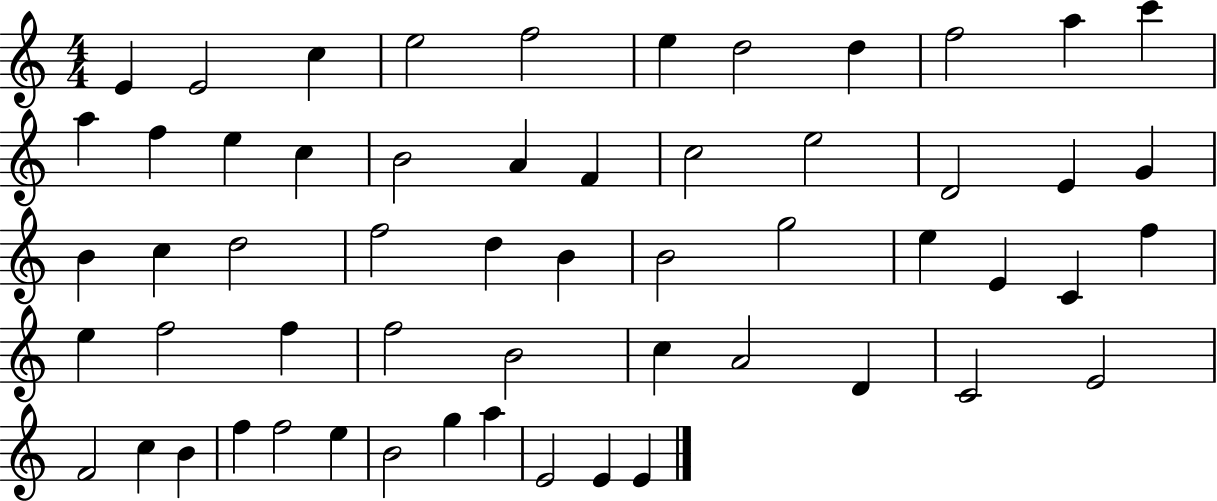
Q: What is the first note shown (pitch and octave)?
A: E4